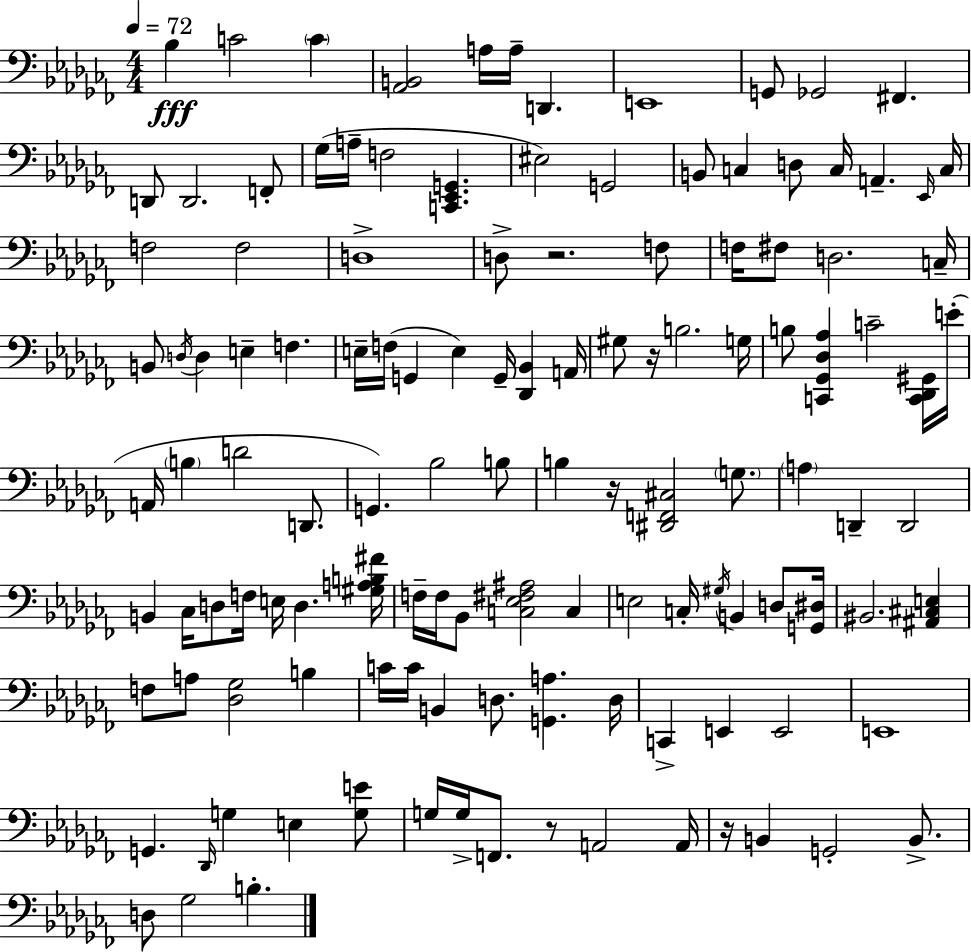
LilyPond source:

{
  \clef bass
  \numericTimeSignature
  \time 4/4
  \key aes \minor
  \tempo 4 = 72
  bes4\fff c'2 \parenthesize c'4 | <aes, b,>2 a16 a16-- d,4. | e,1 | g,8 ges,2 fis,4. | \break d,8 d,2. f,8-. | ges16( a16-- f2 <c, ees, g,>4. | eis2) g,2 | b,8 c4 d8 c16 a,4.-- \grace { ees,16 } c16 | \break f2 f2 | d1-> | d8-> r2. f8 | f16 fis8 d2. c16-- | \break b,8 \acciaccatura { d16 } d4 e4-- f4. | e16-- f16( g,4 e4) g,16-- <des, bes,>4 a,16 | gis8 r16 b2. g16 | b8 <c, ges, des aes>4 c'2-- <c, des, gis,>16 e'16-.( | \break a,16 \parenthesize b4 d'2 d,8. | g,4.) bes2 b8 | b4 r16 <dis, f, cis>2 \parenthesize g8. | \parenthesize a4 d,4-- d,2 | \break b,4 ces16 d8 f16 e16 d4. <gis a b fis'>16 | f16-- f16 bes,8 <c ees fis ais>2 c4 | e2 c16-. \acciaccatura { gis16 } b,4 d8 <g, dis>16 | bis,2. <ais, cis e>4 | \break f8 a8 <des ges>2 b4 | c'16 c'16 b,4 d8. <g, a>4. d16 | c,4-> e,4 e,2 | e,1 | \break g,4. \grace { des,16 } g4 e4 <g e'>8 | g16 g16-> f,8. r8 a,2 a,16 | r16 b,4 g,2-. b,8.-> | d8 ges2 b4.-. | \break \bar "|."
}